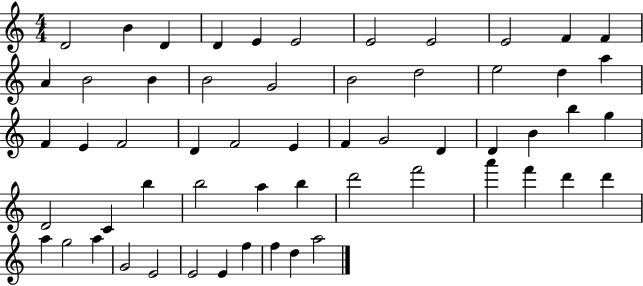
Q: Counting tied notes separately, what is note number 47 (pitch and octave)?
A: A5